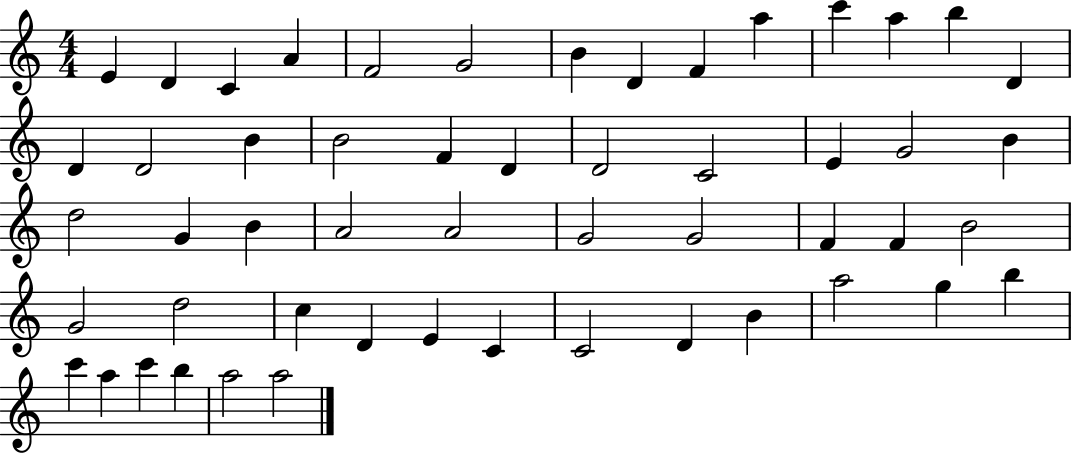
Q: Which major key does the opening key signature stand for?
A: C major